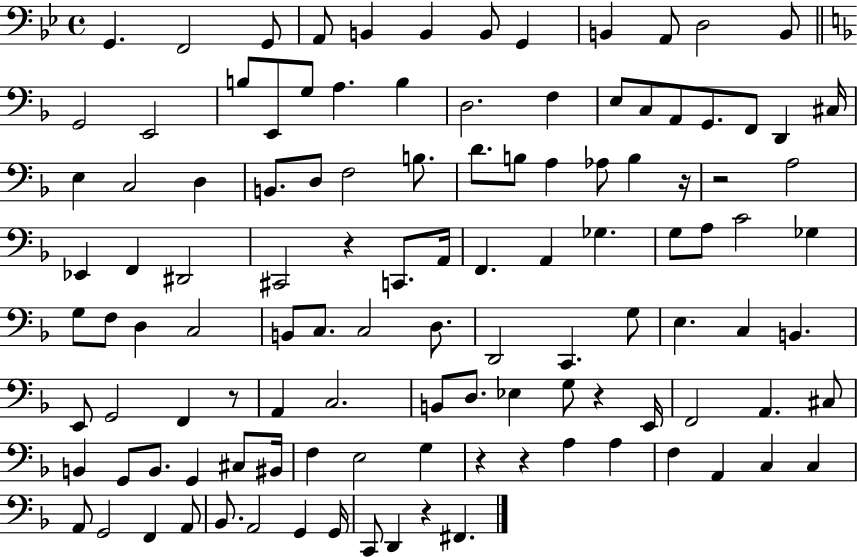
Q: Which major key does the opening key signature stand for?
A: Bb major